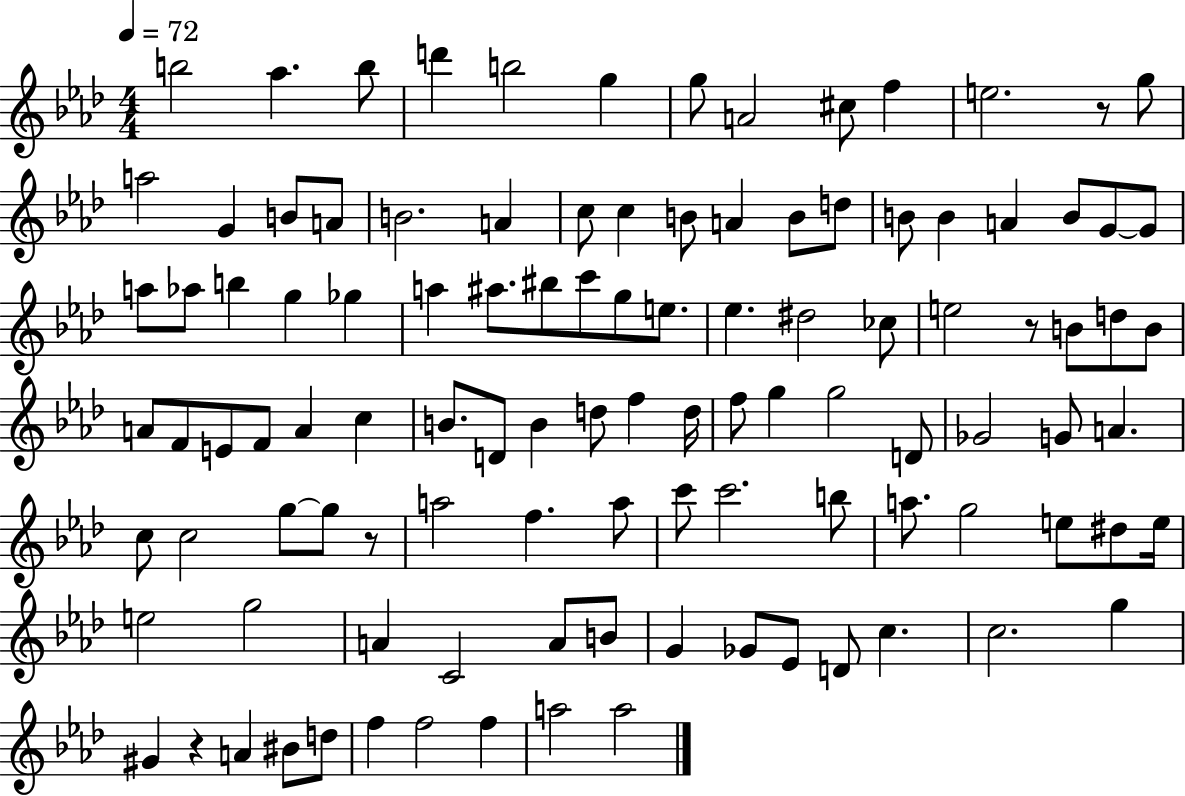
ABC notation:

X:1
T:
M:4/4
L:1/8
Q:1/4=72
K:Ab
=b4 a3 =b | =d'2 =b4 g2 | g =A4 ^c f2 | =e6 z g |
=a4 G2 =B =A | =B6 =A2 | c c2 =B =A2 =B =d | =B =B2 =A2 =B G- G |
=a _a =b2 g2 _g2 | =a2 ^a3/2 ^b c' g =e3/2 | e3 ^d4 _c | =e4 z =B =d =B |
=A F =E F =A2 c2 | =B3/2 =D =B2 =d f2 =d/2 | f g2 g4 =D | _G4 =G =A3 |
c c4 g- g z | =a4 f3 =a | c' c'6 =b | =a3/2 g4 =e ^d =e/2 |
=e4 g4 | =A2 C4 =A =B | G2 _G E =D c3 | c6 g2 |
^G2 z2 =A2 ^B =d | f2 f4 f2 | =a4 =a4 |]